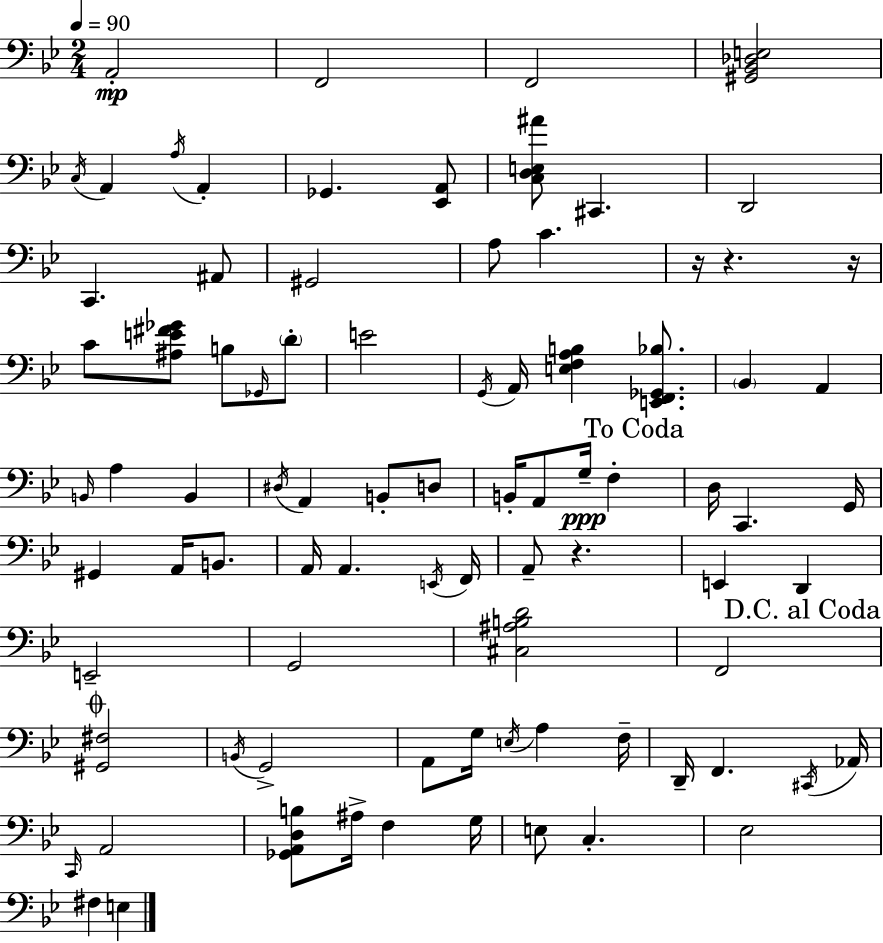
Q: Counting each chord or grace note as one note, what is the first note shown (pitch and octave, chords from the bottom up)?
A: A2